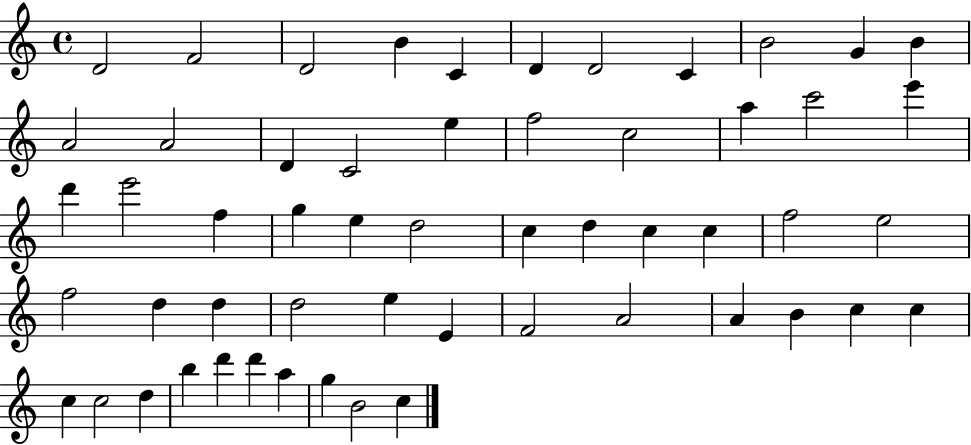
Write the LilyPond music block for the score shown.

{
  \clef treble
  \time 4/4
  \defaultTimeSignature
  \key c \major
  d'2 f'2 | d'2 b'4 c'4 | d'4 d'2 c'4 | b'2 g'4 b'4 | \break a'2 a'2 | d'4 c'2 e''4 | f''2 c''2 | a''4 c'''2 e'''4 | \break d'''4 e'''2 f''4 | g''4 e''4 d''2 | c''4 d''4 c''4 c''4 | f''2 e''2 | \break f''2 d''4 d''4 | d''2 e''4 e'4 | f'2 a'2 | a'4 b'4 c''4 c''4 | \break c''4 c''2 d''4 | b''4 d'''4 d'''4 a''4 | g''4 b'2 c''4 | \bar "|."
}